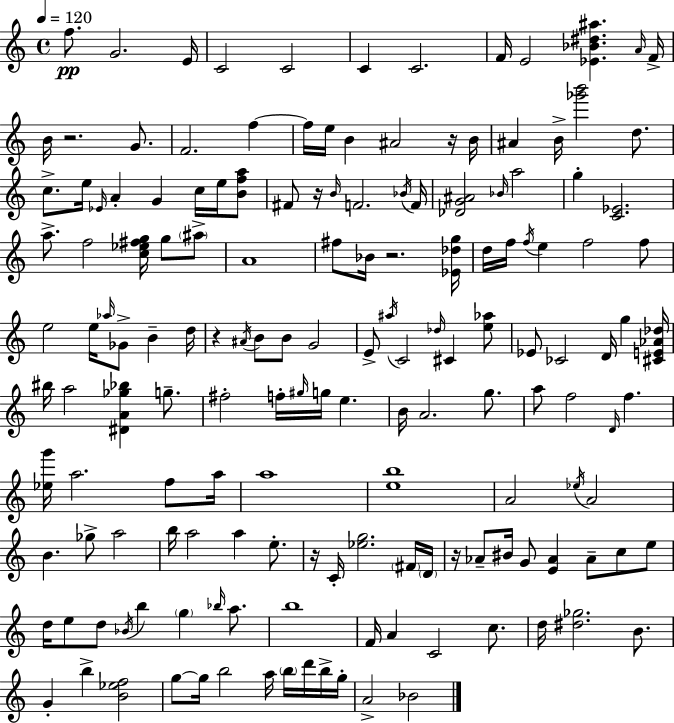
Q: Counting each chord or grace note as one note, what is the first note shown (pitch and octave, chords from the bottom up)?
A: F5